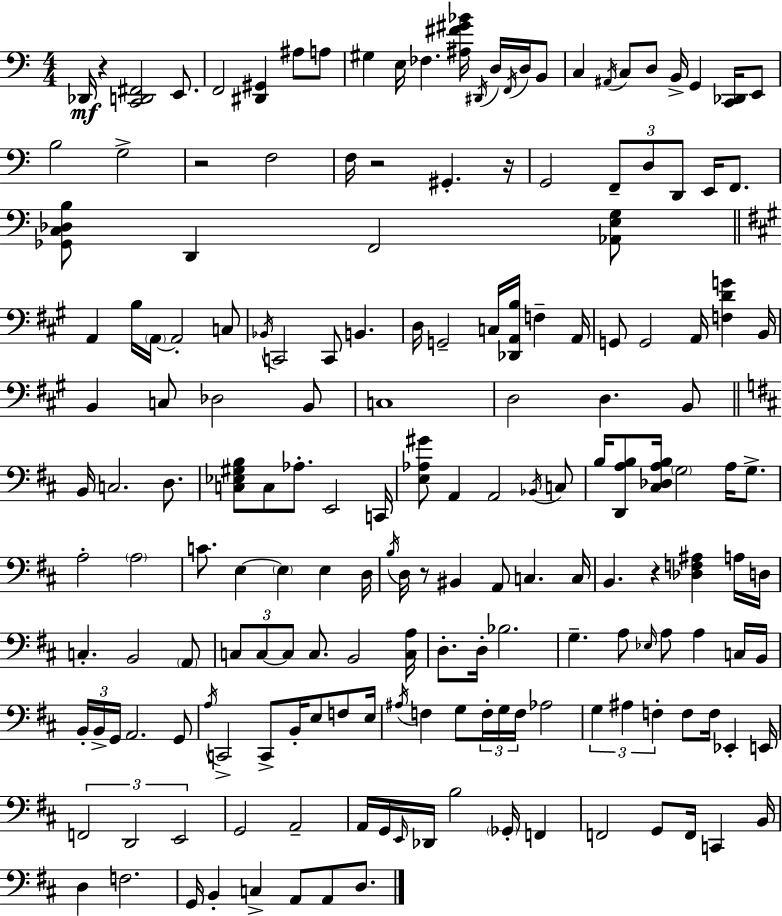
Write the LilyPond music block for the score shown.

{
  \clef bass
  \numericTimeSignature
  \time 4/4
  \key c \major
  des,16\mf r4 <c, d, fis,>2 e,8. | f,2 <dis, gis,>4 ais8 a8 | gis4 e16 fes4. <ais fis' gis' bes'>16 \acciaccatura { dis,16 } d16 \acciaccatura { f,16 } d16 b,8 | c4 \acciaccatura { ais,16 } c8 d8 b,16-> g,4 <c, des,>16 e,8 | \break b2 g2-> | r2 f2 | f16 r2 gis,4.-. r16 | g,2 \tuplet 3/2 { f,8-- d8 d,8 } e,16 f,8. | \break <ges, c des b>8 d,4 f,2 <aes, e g>8 | \bar "||" \break \key a \major a,4 b16 \parenthesize a,16~ a,2-. c8 | \acciaccatura { bes,16 } c,2 c,8 b,4. | d16 g,2-- c16 <des, a, b>16 f4-- a,16 | g,8 g,2 a,16 <f d' g'>4 b,16 | \break b,4 c8 des2 b,8 | c1 | d2 d4. b,8 | \bar "||" \break \key b \minor b,16 c2. d8. | <c ees gis b>8 c8 aes8.-. e,2 c,16 | <e aes gis'>8 a,4 a,2 \acciaccatura { bes,16 } c8 | b16 <d, a b>8 <cis des a b>16 \parenthesize g2 a16 g8.-> | \break a2-. \parenthesize a2 | c'8. e4~ \parenthesize e4 e4 d16 | \acciaccatura { b16 } d16 r8 bis,4 a,8 c4. c16 | b,4. r4 <des f ais>4 a16 d16 | \break c4.-. b,2 \parenthesize a,8 | \tuplet 3/2 { c8 c8~ c8 } c8. b,2 <c a>16 | d8.-. d16-. bes2. | g4.-- a8 \grace { ees16 } a8 a4 c16 b,16 | \break \tuplet 3/2 { b,16-. b,16-> g,16 } a,2. g,8 | \acciaccatura { a16 } c,2-> c,8-> b,16-. e8 f8 e16 | \acciaccatura { ais16 } f4 g8 \tuplet 3/2 { f16-. g16 f16 } aes2 | \tuplet 3/2 { g4 ais4 f4-. } f8 f16 ees,4-. e,16 | \break \tuplet 3/2 { f,2 d,2 e,2 } | g,2 a,2-- | a,16 g,16 \grace { e,16 } des,16 b2 \parenthesize ges,16-. f,4 | f,2 g,8 f,16 c,4 b,16 | \break d4 f2. | g,16 b,4-. c4-> a,8 a,8 d8. | \bar "|."
}